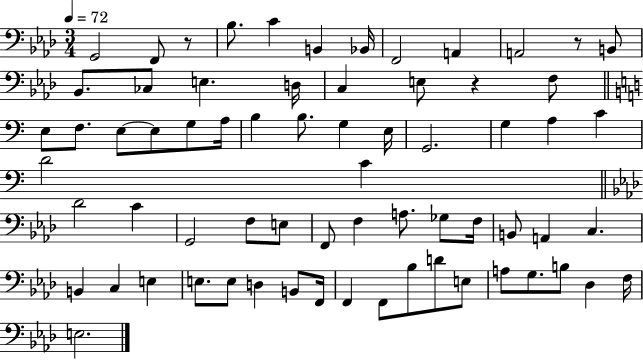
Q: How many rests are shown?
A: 3